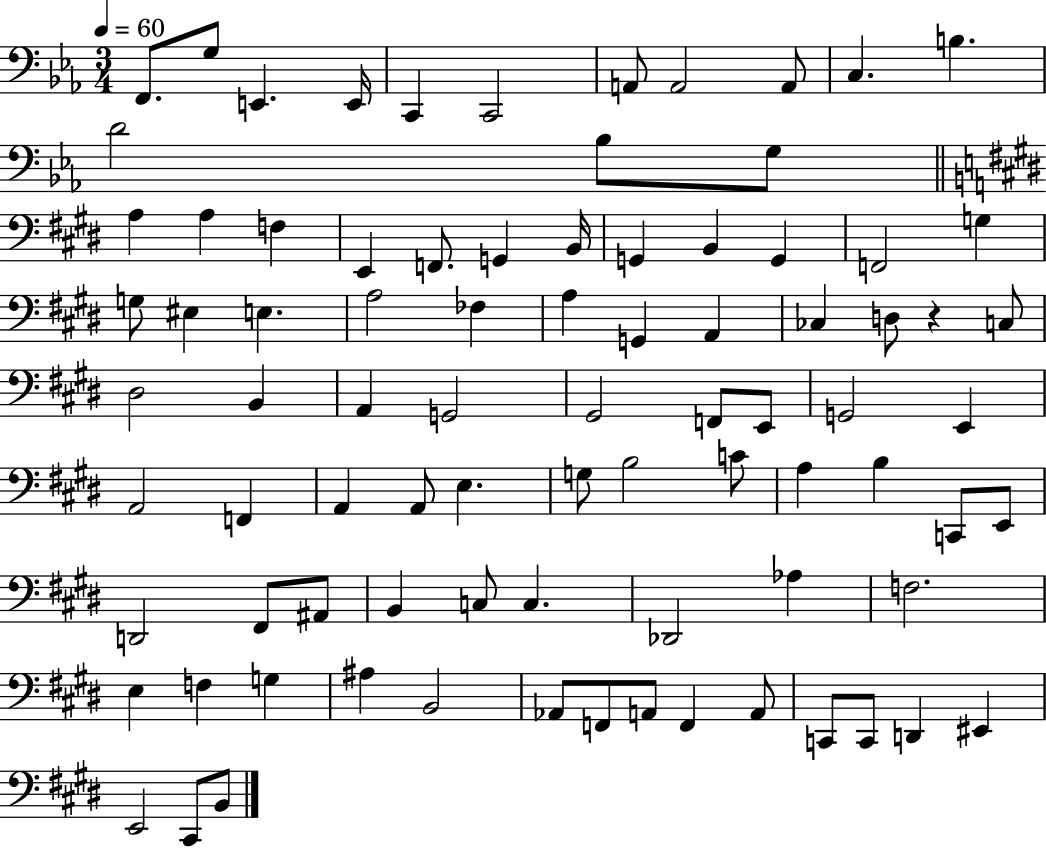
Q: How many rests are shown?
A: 1